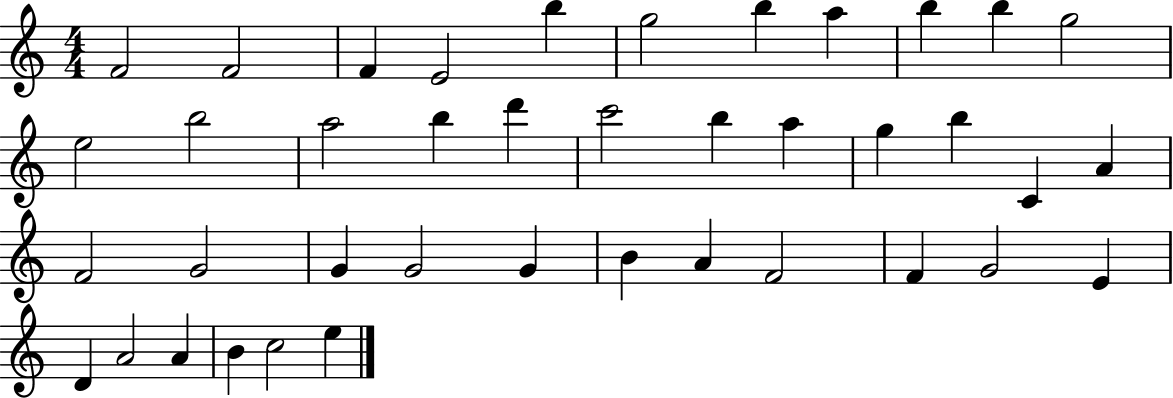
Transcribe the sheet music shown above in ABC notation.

X:1
T:
M:4/4
L:1/8
K:C
F4 F4 | F2 E4 b2 | g4 b2 a2 | b2 b2 g4 |
e4 b4 | a4 b2 d'2 | c'4 b2 a2 | g2 b2 C2 A2 |
F4 G4 | G2 G4 G2 | B2 A2 F4 | F2 G4 E2 |
D2 A4 A2 | B2 c4 e2 |]